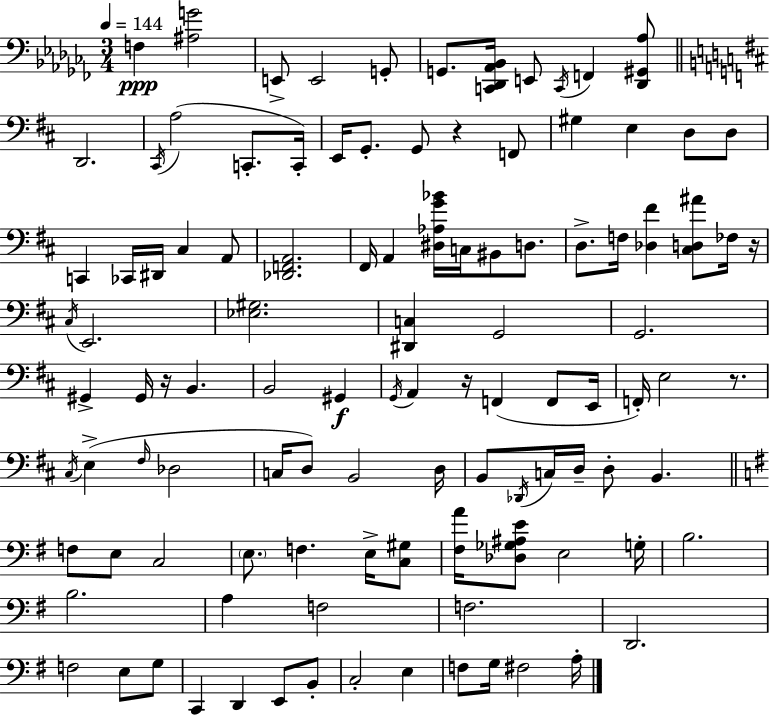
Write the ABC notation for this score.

X:1
T:
M:3/4
L:1/8
Q:1/4=144
K:Abm clef=bass
!ppp!=F,2 [^A,=G]4 | !accent!=E,, =E,,4 .=G,, | =G,,3/2 [=C,,D,,A,,B,,]/2 =E,, {/=C,,/2} =F,,2 [D,,^G,,A,] ||
K:D clef=bass
D,,6 | {/C,,/2} (A,4 .=C,,3/2 .=C,,/2) | E,,/2 .G,,3/2 G,, z2 =F,, | ^G,2 E,2 D, D, |
=C,,2 _C,,/2 ^D,,/2 ^C,2 A,, | [_D,,=F,,A,,]6 | F,,/2 A,,2 [^D,_A,G_B]/2 =C,/2 ^B,, =D,3/2 | !accent!D,3/2 =F,/2 [_D,^F]2 [C,=D,^A] _F,/2 z/2 |
{/C,/2} E,,6 | [_E,^G,]6 | [^D,,=C,]2 G,,4 | G,,6 |
!accent!^G,,2 ^G,,/2 z/2 B,,3 | B,,4 !f!^G,,2 | {/G,,/2} A,,2 z/2 (=F,,2 =F,, E,,/2 | .=F,,/2) E,4 z3/2 |
{/C,/2} (!accent!E,2 {F,/2} _D,4 | =C,/2 D,) B,,4 D,/2 | B,, {/_D,,/2} =C,/2 !tenuto!=D,/2 .=D, B,,3 ||
K:G clef=bass
=F, E, C,4 | E,3/2 =F,3 !accent!E,/2 [C,^G,] | [F,A]/2 [_D,_G,^A,E] E,4 .=G,/2 | B,6 |
B,6 | A,2 =F,4 | =F,6 | D,,6 |
=F,4 E, G, | C,,2 D,,2 E,, .B,, | .C,4 E,2 | =F, G,/2 ^F,4 .A,/2 |]